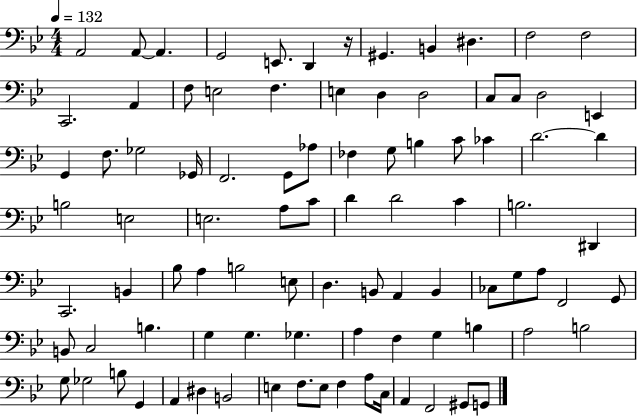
{
  \clef bass
  \numericTimeSignature
  \time 4/4
  \key bes \major
  \tempo 4 = 132
  a,2 a,8~ a,4. | g,2 e,8. d,4 r16 | gis,4. b,4 dis4. | f2 f2 | \break c,2. a,4 | f8 e2 f4. | e4 d4 d2 | c8 c8 d2 e,4 | \break g,4 f8. ges2 ges,16 | f,2. g,8 aes8 | fes4 g8 b4 c'8 ces'4 | d'2.~ d'4 | \break b2 e2 | e2. a8 c'8 | d'4 d'2 c'4 | b2. dis,4 | \break c,2. b,4 | bes8 a4 b2 e8 | d4. b,8 a,4 b,4 | ces8 g8 a8 f,2 g,8 | \break b,8 c2 b4. | g4 g4. ges4. | a4 f4 g4 b4 | a2 b2 | \break g8 ges2 b8 g,4 | a,4 dis4 b,2 | e4 f8. e8 f4 a8 c16 | a,4 f,2 gis,8 g,8 | \break \bar "|."
}